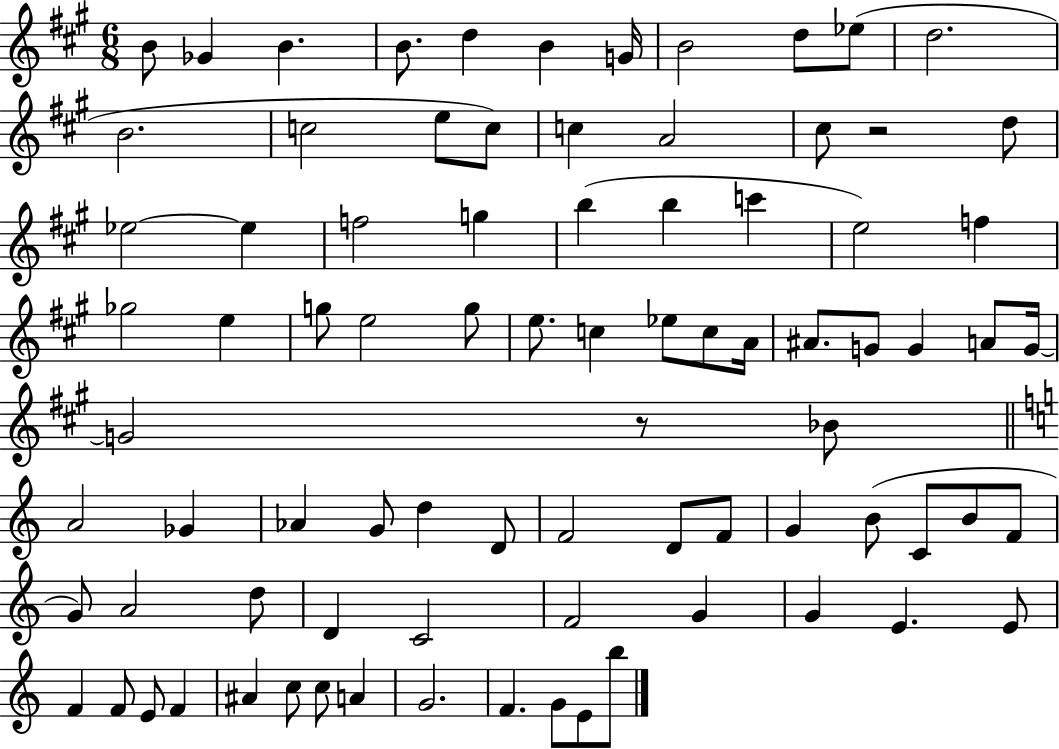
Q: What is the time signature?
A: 6/8